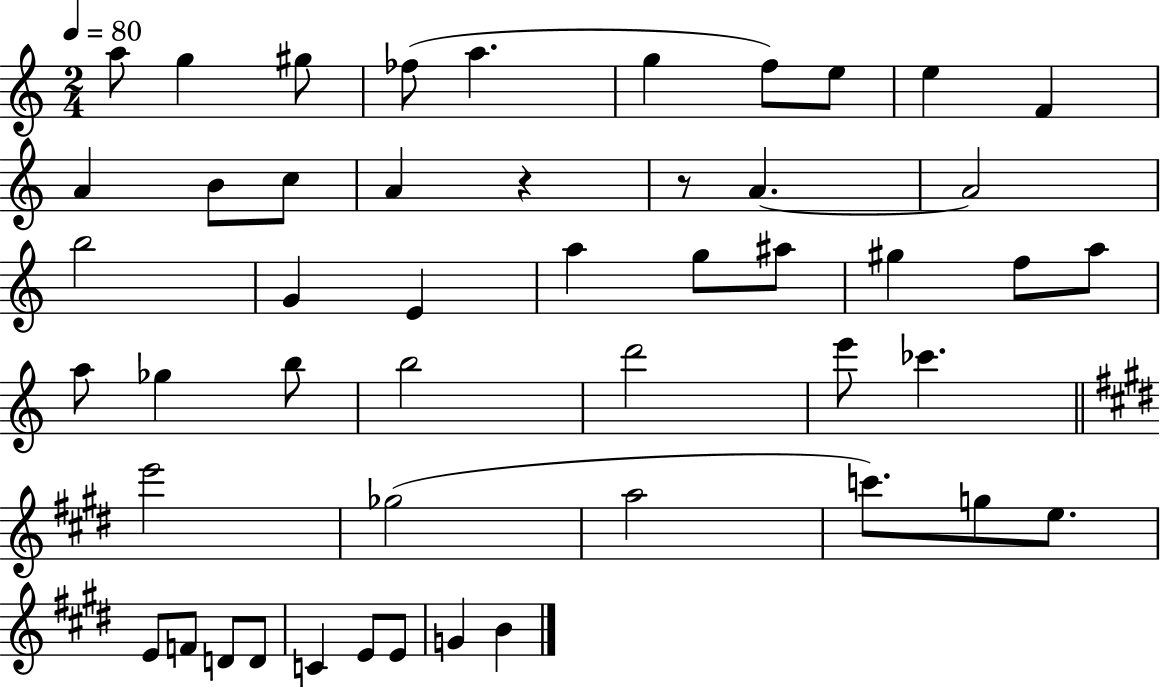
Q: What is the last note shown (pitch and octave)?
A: B4